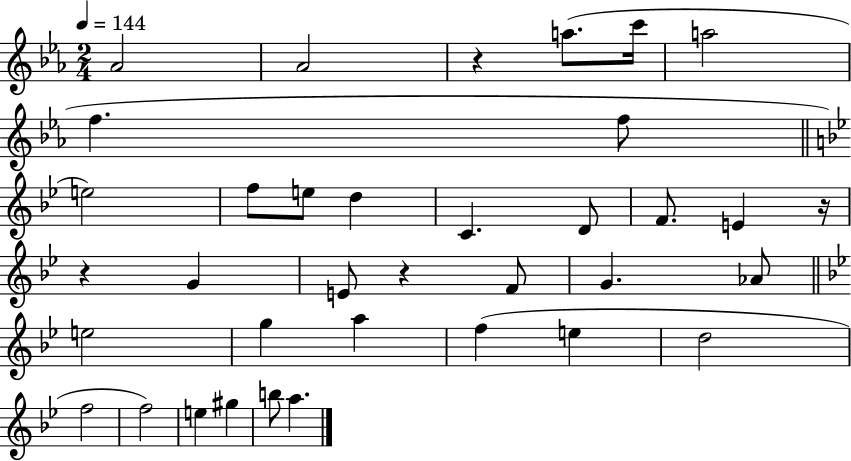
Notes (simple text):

Ab4/h Ab4/h R/q A5/e. C6/s A5/h F5/q. F5/e E5/h F5/e E5/e D5/q C4/q. D4/e F4/e. E4/q R/s R/q G4/q E4/e R/q F4/e G4/q. Ab4/e E5/h G5/q A5/q F5/q E5/q D5/h F5/h F5/h E5/q G#5/q B5/e A5/q.